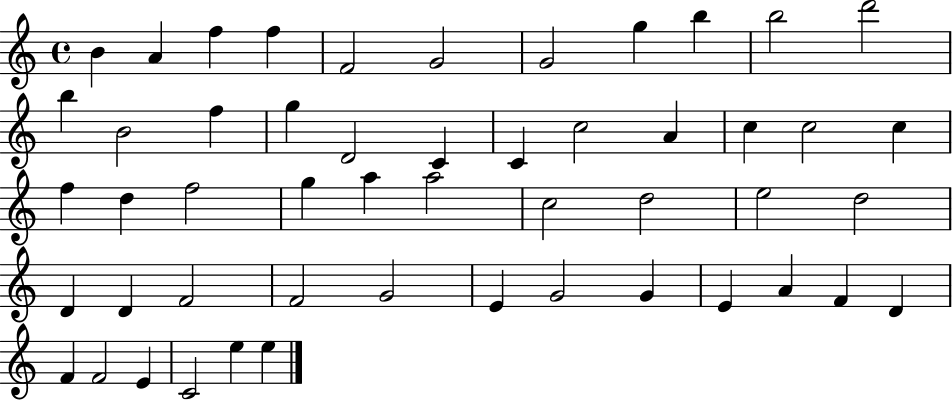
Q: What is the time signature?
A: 4/4